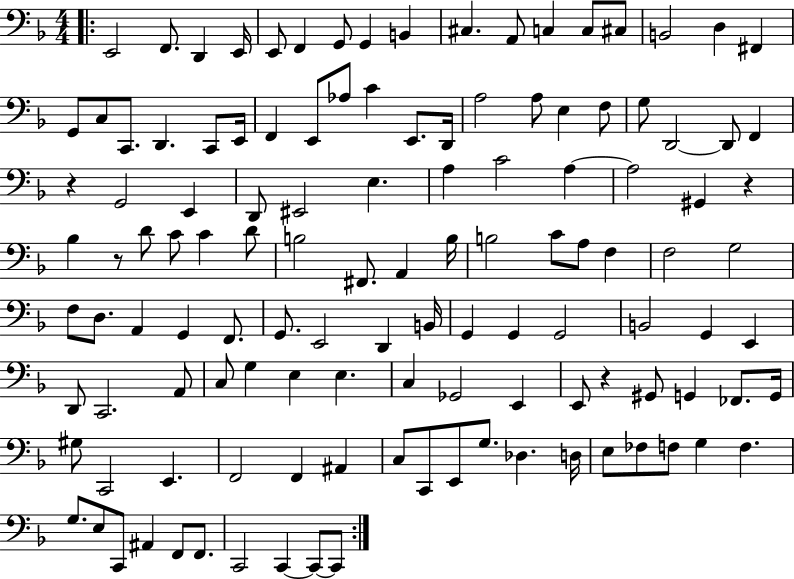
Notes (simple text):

E2/h F2/e. D2/q E2/s E2/e F2/q G2/e G2/q B2/q C#3/q. A2/e C3/q C3/e C#3/e B2/h D3/q F#2/q G2/e C3/e C2/e. D2/q. C2/e E2/s F2/q E2/e Ab3/e C4/q E2/e. D2/s A3/h A3/e E3/q F3/e G3/e D2/h D2/e F2/q R/q G2/h E2/q D2/e E#2/h E3/q. A3/q C4/h A3/q A3/h G#2/q R/q Bb3/q R/e D4/e C4/e C4/q D4/e B3/h F#2/e. A2/q B3/s B3/h C4/e A3/e F3/q F3/h G3/h F3/e D3/e. A2/q G2/q F2/e. G2/e. E2/h D2/q B2/s G2/q G2/q G2/h B2/h G2/q E2/q D2/e C2/h. A2/e C3/e G3/q E3/q E3/q. C3/q Gb2/h E2/q E2/e R/q G#2/e G2/q Fb2/e. G2/s G#3/e C2/h E2/q. F2/h F2/q A#2/q C3/e C2/e E2/e G3/e. Db3/q. D3/s E3/e Fb3/e F3/e G3/q F3/q. G3/e. E3/e C2/e A#2/q F2/e F2/e. C2/h C2/q C2/e C2/e